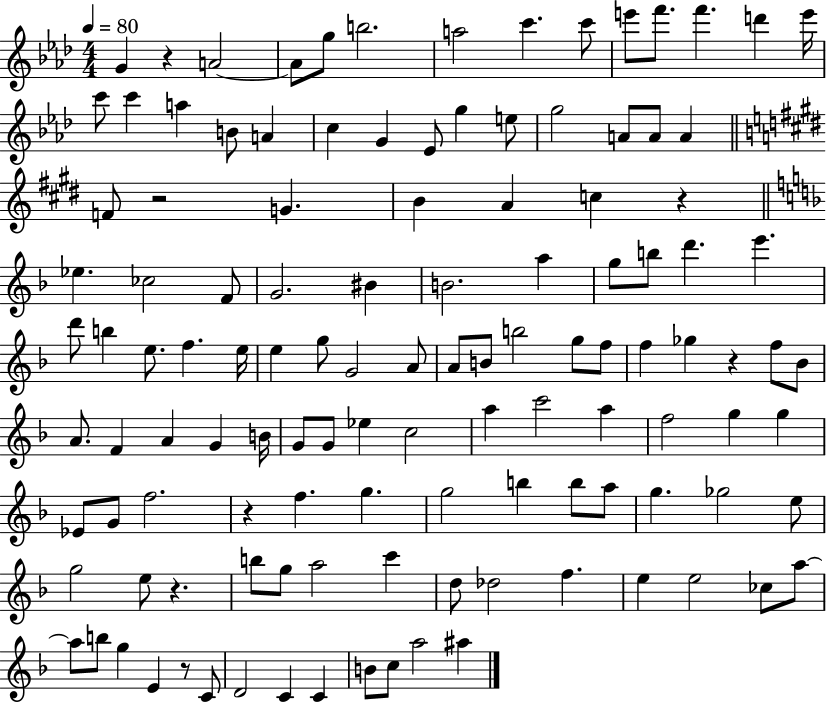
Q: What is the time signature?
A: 4/4